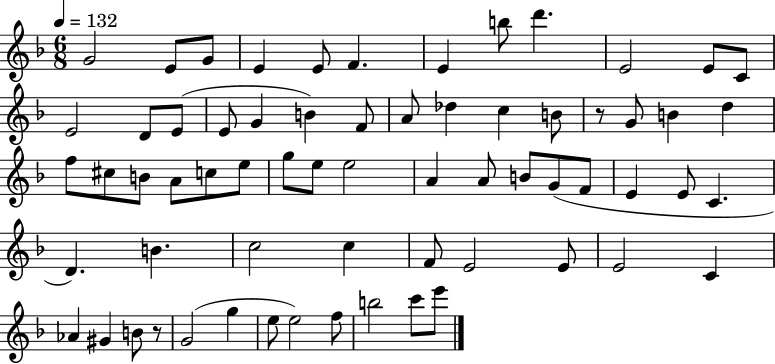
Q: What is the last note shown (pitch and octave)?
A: E6